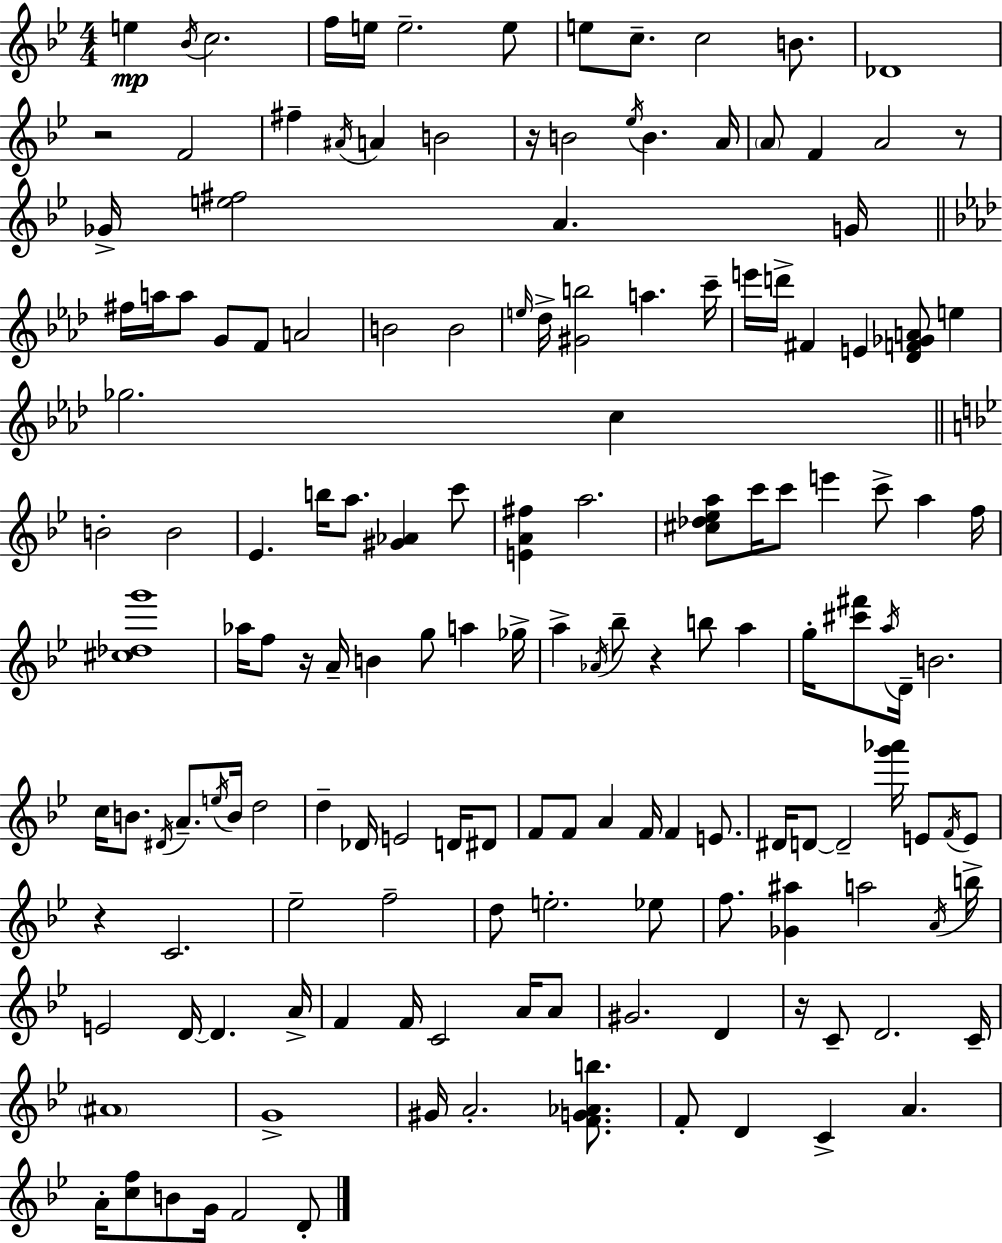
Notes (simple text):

E5/q {Bb4/s} C5/h. F5/s E5/s E5/h. E5/e E5/e C5/e. C5/h B4/e. Db4/w R/h F4/h F#5/q {A#4/s} A4/q B4/h R/s B4/h {Eb5/s} B4/q. A4/s A4/e F4/q A4/h R/e Gb4/s [E5,F#5]/h A4/q. G4/s F#5/s A5/s A5/e G4/e F4/e A4/h B4/h B4/h {E5/s} Db5/s [G#4,B5]/h A5/q. C6/s E6/s D6/s F#4/q E4/q [Db4,F4,Gb4,A4]/e E5/q Gb5/h. C5/q B4/h B4/h Eb4/q. B5/s A5/e. [G#4,Ab4]/q C6/e [E4,A4,F#5]/q A5/h. [C#5,Db5,Eb5,A5]/e C6/s C6/e E6/q C6/e A5/q F5/s [C#5,Db5,G6]/w Ab5/s F5/e R/s A4/s B4/q G5/e A5/q Gb5/s A5/q {Ab4/s} Bb5/e R/q B5/e A5/q G5/s [C#6,F#6]/e {A5/s} D4/s B4/h. C5/s B4/e. {D#4/s} A4/e. {E5/s} B4/s D5/h D5/q Db4/s E4/h D4/s D#4/e F4/e F4/e A4/q F4/s F4/q E4/e. D#4/s D4/e D4/h [G6,Ab6]/s E4/e {F4/s} E4/e R/q C4/h. Eb5/h F5/h D5/e E5/h. Eb5/e F5/e. [Gb4,A#5]/q A5/h {A4/s} B5/s E4/h D4/s D4/q. A4/s F4/q F4/s C4/h A4/s A4/e G#4/h. D4/q R/s C4/e D4/h. C4/s A#4/w G4/w G#4/s A4/h. [F4,G4,Ab4,B5]/e. F4/e D4/q C4/q A4/q. A4/s [C5,F5]/e B4/e G4/s F4/h D4/e